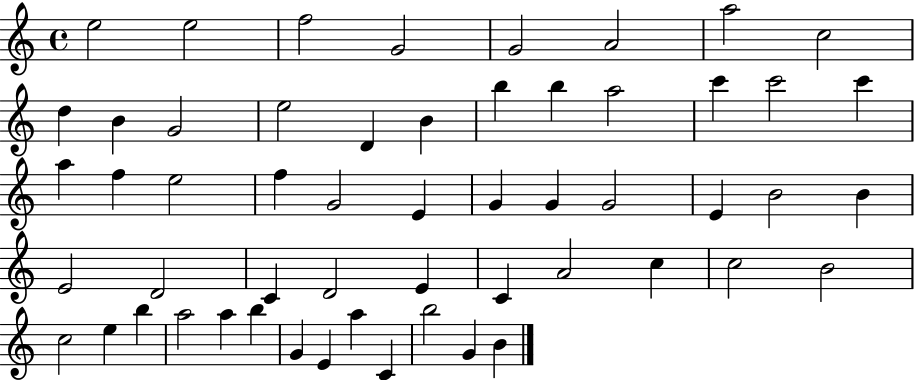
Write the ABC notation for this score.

X:1
T:
M:C
L:1/8
K:C
e4 e4 | f4 G4 | G4 A4 | a4 c4 |
d2 B2 G4 | e4 D2 B2 | b2 b2 a4 | c'2 c'4 c'2 |
a2 f2 e4 | f2 G4 E2 | G2 G2 G4 | E2 B4 B2 |
E4 D4 | C2 D4 E2 | C2 A4 c2 | c4 B4 |
c4 e2 b2 | a4 a2 b2 | G2 E2 a2 C2 | b4 G2 B2 |]